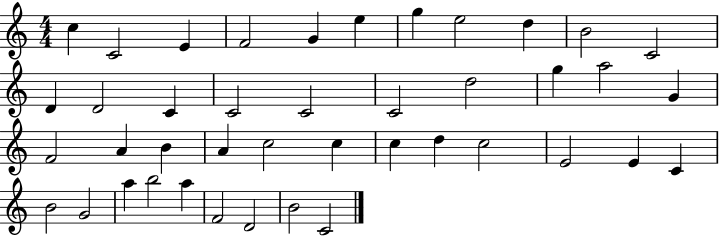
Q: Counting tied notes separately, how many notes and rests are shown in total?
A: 42